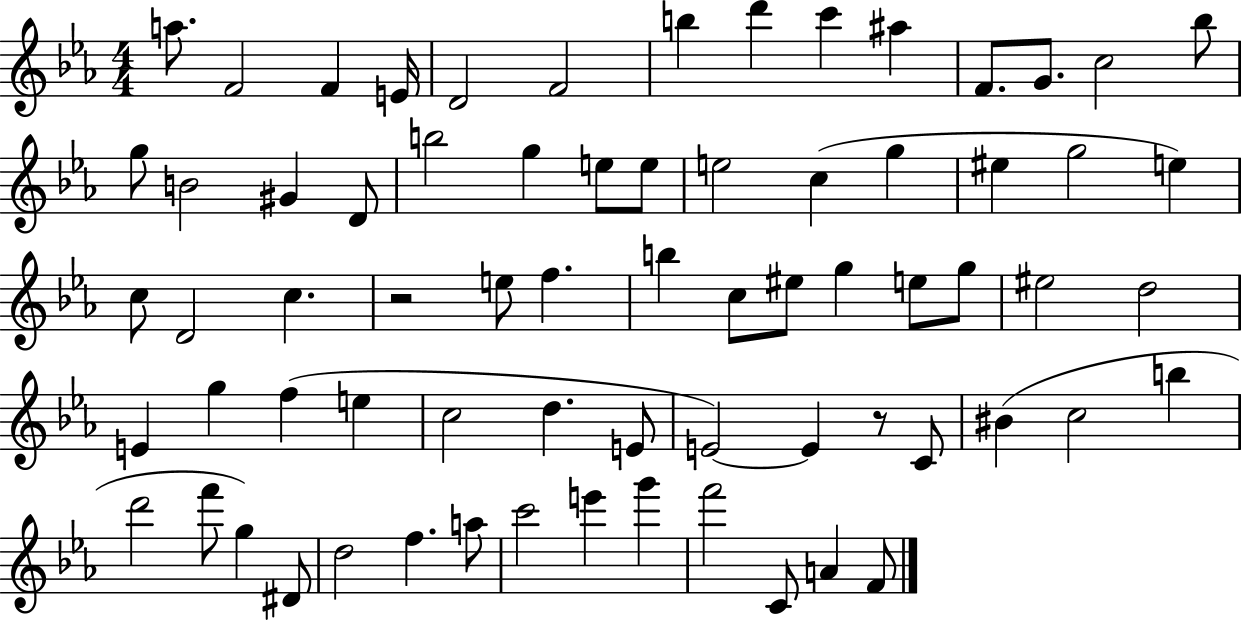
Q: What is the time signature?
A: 4/4